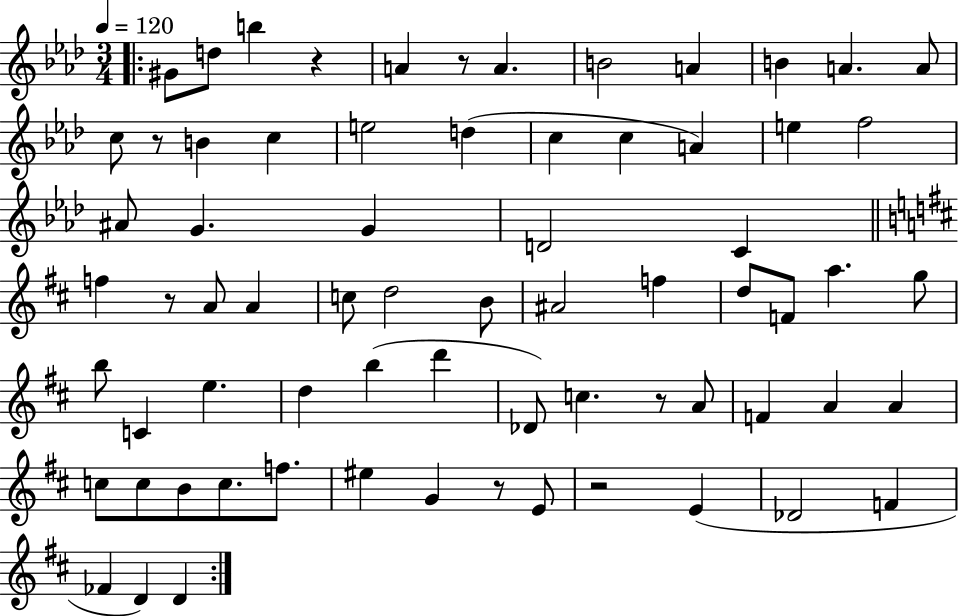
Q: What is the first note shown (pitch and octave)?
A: G#4